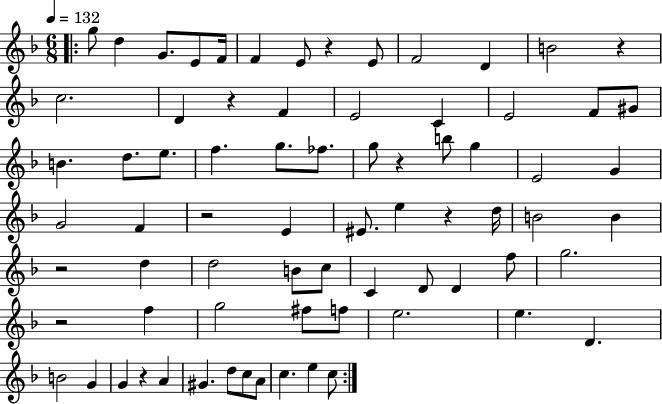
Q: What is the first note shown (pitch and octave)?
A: G5